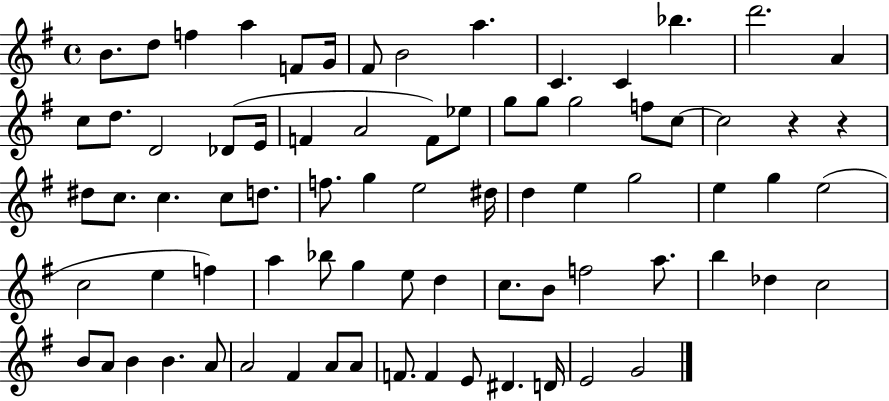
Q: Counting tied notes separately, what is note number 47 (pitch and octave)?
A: F5